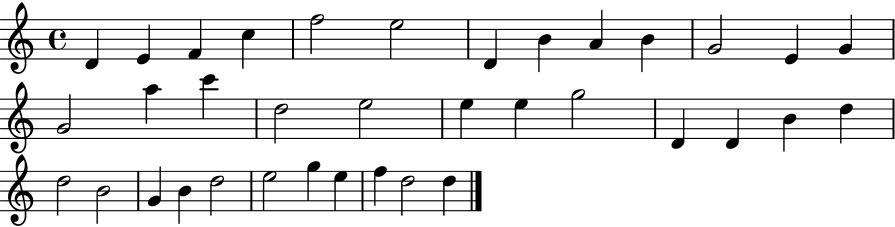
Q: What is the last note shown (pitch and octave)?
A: D5